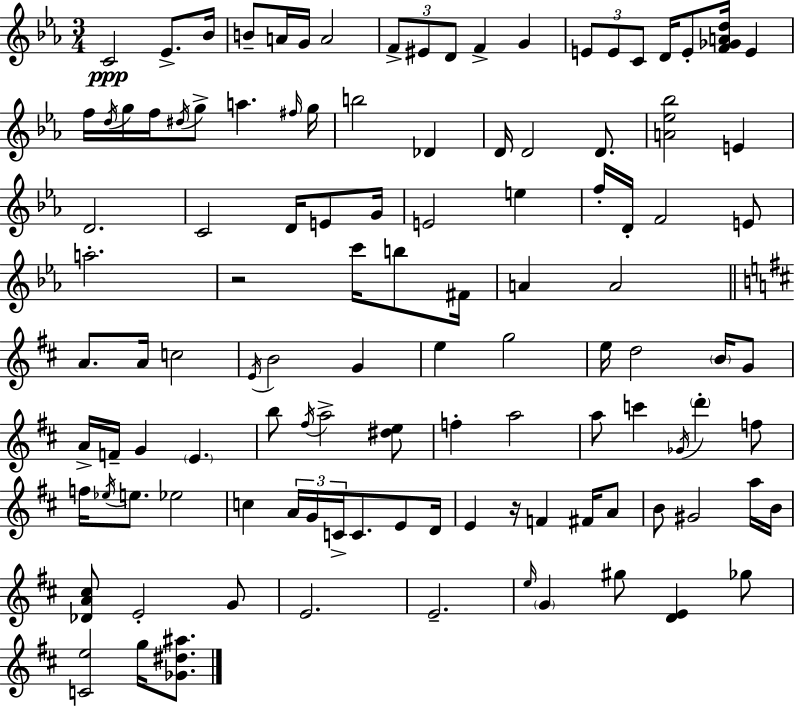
{
  \clef treble
  \numericTimeSignature
  \time 3/4
  \key c \minor
  c'2\ppp ees'8.-> bes'16 | b'8-- a'16 g'16 a'2 | \tuplet 3/2 { f'8-> eis'8 d'8 } f'4-> g'4 | \tuplet 3/2 { e'8 e'8 c'8 } d'16 e'8-. <f' ges' a' d''>16 e'4 | \break f''16 \acciaccatura { d''16 } g''16 f''16 \acciaccatura { dis''16 } g''8-> a''4. \grace { fis''16 } g''16 | b''2 des'4 | d'16 d'2 d'8. | <a' ees'' bes''>2 e'4 | \break d'2. | c'2 d'16 e'8 g'16 | e'2 e''4 | f''16-. d'16-. f'2 e'8 | \break a''2.-. | r2 c'''16 b''8 fis'16 | a'4 a'2 | \bar "||" \break \key b \minor a'8. a'16 c''2 | \acciaccatura { e'16 } b'2 g'4 | e''4 g''2 | e''16 d''2 \parenthesize b'16 g'8 | \break a'16-> f'16-- g'4 \parenthesize e'4. | b''8 \acciaccatura { fis''16 } a''2-> <dis'' e''>8 | f''4-. a''2 | a''8 c'''4 \acciaccatura { ges'16 } \parenthesize d'''4-. f''8 | \break f''16 \acciaccatura { ees''16 } e''8. ees''2 | c''4 \tuplet 3/2 { a'16 g'16 c'16-> } c'8. e'8 d'16 | e'4 r16 f'4 fis'16 a'8 | b'8 gis'2 a''16 b'16 | \break <des' a' cis''>8 e'2-. g'8 | e'2. | e'2.-- | \grace { e''16 } \parenthesize g'4 gis''8 <d' e'>4 ges''8 | \break <c' e''>2 g''16 <ges' dis'' ais''>8. | \bar "|."
}